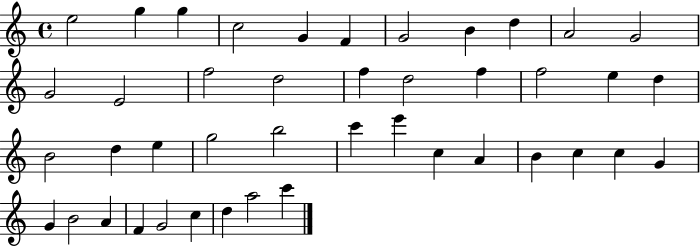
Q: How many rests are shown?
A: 0